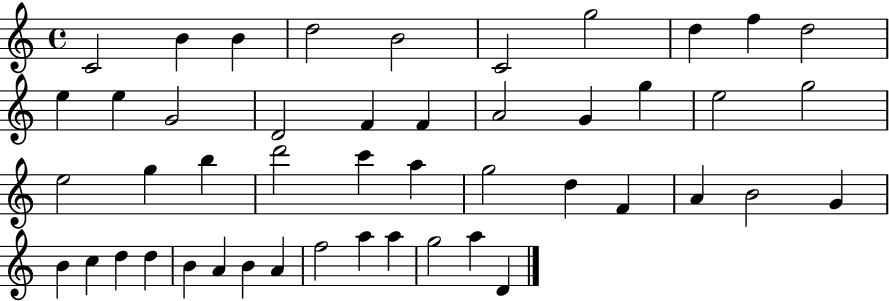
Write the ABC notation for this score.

X:1
T:
M:C
L:1/8
K:C
C4 B2 B2 | d4 B4 | C4 g4 | d2 f2 d4 |
e2 e2 G4 | D4 F2 F2 | A4 G2 g2 | e4 g4 |
e4 g2 b2 | d'4 c'2 a2 | g4 d2 F2 | A2 B4 G2 |
B2 c2 d2 d2 | B2 A2 B2 A2 | f4 a2 a2 | g4 a2 D2 |]